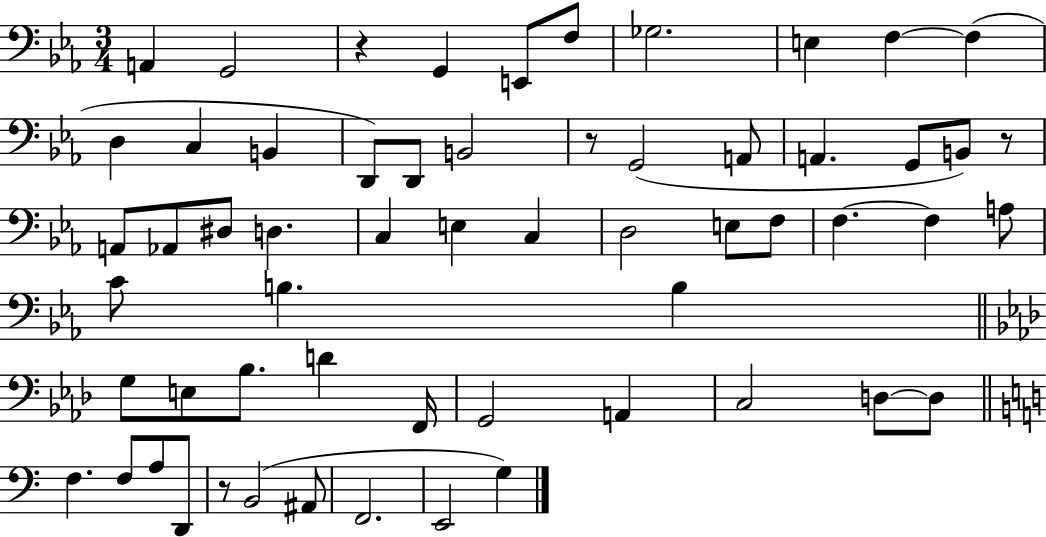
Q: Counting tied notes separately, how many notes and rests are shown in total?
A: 59